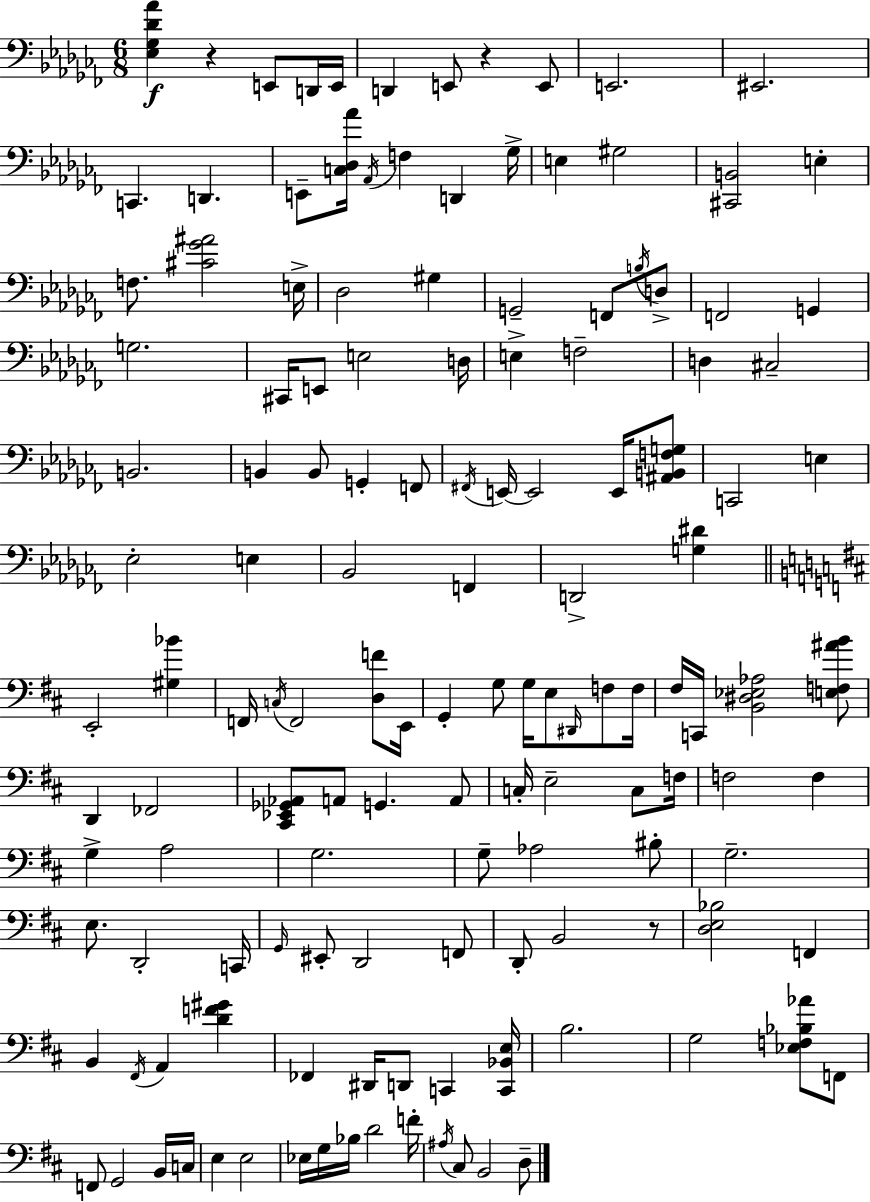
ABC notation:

X:1
T:
M:6/8
L:1/8
K:Abm clef=bass
!f![E,G,DA]2 z2 =E,, =D,,/2 =E,,/2 | =D,,2 =E,, z2 =E,, | =E,,6 | ^E,,6 |
=C,,3 =D,,3 | !tenuto!=E,, [=C,D,A]/2 {/A,,/2} =F,2 =D,,2 !accent!G,/2 | =E,2 ^G,4 | [^C,,=B,,]4 .=E,2 |
=F,3/2 [^CG^A]4 !accent!=E,/2 | D,4 ^G,2 | !tenuto!=G,,4 =F,, {/=B,/2} !accent!=D, | =F,,4 =G,,2 |
=G,6 | ^C,,/2 =E,, =E,4 =D,/2 | !accent!=E,2 !tenuto!=F,4 | =D,2 !tenuto!^C,4 |
=B,,6 | =B,,2 =B,, .=G,,2 =F,, | {/^F,,/2} =E,,/2- =E,,4 =E,,/2 [^A,,=B,,=F,=G,] | =C,,4 =E,2 |
.E,4 =E,2 | B,,4 =F,,2 | !accent!=D,,4 [=G,^D]2 ||
K:D clef=bass
.E,,4 [^G,_B]2 | =F,,/2 {/=C,/2} =F,,4 [D,=F] E,,/2 | .G,,2 G, G,/2 E, {^D,,/2} =F, =F,/2 | F,/2 =C,,/2 [B,,^D,_E,_A,]4 [=E,=F,^AB] |
D,,2 _F,,4 | [C,,_E,,_G,,_A,,] =A,, =G,,3 =A,, | .=C,/2 !tenuto!E,4 =C, =F,/2 | =F,4 =F,2 |
!accent!G,2 A,4 | G,6 | !tenuto!G, _A,4 .^B, | !tenuto!G,6 |
E,3/2 .D,,4 =C,,/2 | {G,,/2} .^E,, D,,4 =F,, | .D,, B,,4 z | [D,E,_B,]4 =F,,2 |
B,,2 {/F,,/2} A,,2 [D=F^G]2 | _F,,2 ^D,,/2 =D,, =C,,2 [=C,,_B,,E,]/2 | B,6 | G,4 [_E,=F,_B,_A] =F,, |
=F,, G,,4 B,,/2 =C,/2 | E,2 E,4 | _E,/2 G,/2 _B,/2 D4 .=F/2 | {/^A,/2} C, B,,4 !tenuto!D, |]